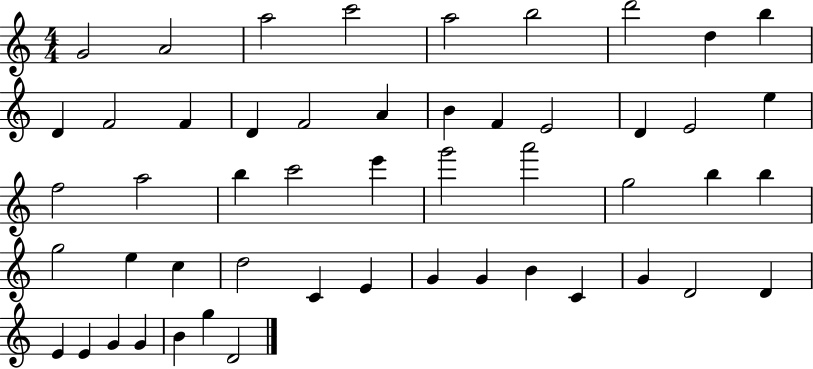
X:1
T:
M:4/4
L:1/8
K:C
G4 A4 | a4 c'4 | a4 b4 | d'4 d2 b2 |
D2 F4 F2 | D2 F4 A2 | B2 F2 E4 | D2 E4 e2 |
f4 a4 | b2 c'4 e'2 | g'4 a'4 | g4 b2 b2 |
g4 e2 c2 | d4 C2 E2 | G2 G2 B2 C2 | G2 D4 D2 |
E2 E2 G2 G2 | B2 g2 D4 |]